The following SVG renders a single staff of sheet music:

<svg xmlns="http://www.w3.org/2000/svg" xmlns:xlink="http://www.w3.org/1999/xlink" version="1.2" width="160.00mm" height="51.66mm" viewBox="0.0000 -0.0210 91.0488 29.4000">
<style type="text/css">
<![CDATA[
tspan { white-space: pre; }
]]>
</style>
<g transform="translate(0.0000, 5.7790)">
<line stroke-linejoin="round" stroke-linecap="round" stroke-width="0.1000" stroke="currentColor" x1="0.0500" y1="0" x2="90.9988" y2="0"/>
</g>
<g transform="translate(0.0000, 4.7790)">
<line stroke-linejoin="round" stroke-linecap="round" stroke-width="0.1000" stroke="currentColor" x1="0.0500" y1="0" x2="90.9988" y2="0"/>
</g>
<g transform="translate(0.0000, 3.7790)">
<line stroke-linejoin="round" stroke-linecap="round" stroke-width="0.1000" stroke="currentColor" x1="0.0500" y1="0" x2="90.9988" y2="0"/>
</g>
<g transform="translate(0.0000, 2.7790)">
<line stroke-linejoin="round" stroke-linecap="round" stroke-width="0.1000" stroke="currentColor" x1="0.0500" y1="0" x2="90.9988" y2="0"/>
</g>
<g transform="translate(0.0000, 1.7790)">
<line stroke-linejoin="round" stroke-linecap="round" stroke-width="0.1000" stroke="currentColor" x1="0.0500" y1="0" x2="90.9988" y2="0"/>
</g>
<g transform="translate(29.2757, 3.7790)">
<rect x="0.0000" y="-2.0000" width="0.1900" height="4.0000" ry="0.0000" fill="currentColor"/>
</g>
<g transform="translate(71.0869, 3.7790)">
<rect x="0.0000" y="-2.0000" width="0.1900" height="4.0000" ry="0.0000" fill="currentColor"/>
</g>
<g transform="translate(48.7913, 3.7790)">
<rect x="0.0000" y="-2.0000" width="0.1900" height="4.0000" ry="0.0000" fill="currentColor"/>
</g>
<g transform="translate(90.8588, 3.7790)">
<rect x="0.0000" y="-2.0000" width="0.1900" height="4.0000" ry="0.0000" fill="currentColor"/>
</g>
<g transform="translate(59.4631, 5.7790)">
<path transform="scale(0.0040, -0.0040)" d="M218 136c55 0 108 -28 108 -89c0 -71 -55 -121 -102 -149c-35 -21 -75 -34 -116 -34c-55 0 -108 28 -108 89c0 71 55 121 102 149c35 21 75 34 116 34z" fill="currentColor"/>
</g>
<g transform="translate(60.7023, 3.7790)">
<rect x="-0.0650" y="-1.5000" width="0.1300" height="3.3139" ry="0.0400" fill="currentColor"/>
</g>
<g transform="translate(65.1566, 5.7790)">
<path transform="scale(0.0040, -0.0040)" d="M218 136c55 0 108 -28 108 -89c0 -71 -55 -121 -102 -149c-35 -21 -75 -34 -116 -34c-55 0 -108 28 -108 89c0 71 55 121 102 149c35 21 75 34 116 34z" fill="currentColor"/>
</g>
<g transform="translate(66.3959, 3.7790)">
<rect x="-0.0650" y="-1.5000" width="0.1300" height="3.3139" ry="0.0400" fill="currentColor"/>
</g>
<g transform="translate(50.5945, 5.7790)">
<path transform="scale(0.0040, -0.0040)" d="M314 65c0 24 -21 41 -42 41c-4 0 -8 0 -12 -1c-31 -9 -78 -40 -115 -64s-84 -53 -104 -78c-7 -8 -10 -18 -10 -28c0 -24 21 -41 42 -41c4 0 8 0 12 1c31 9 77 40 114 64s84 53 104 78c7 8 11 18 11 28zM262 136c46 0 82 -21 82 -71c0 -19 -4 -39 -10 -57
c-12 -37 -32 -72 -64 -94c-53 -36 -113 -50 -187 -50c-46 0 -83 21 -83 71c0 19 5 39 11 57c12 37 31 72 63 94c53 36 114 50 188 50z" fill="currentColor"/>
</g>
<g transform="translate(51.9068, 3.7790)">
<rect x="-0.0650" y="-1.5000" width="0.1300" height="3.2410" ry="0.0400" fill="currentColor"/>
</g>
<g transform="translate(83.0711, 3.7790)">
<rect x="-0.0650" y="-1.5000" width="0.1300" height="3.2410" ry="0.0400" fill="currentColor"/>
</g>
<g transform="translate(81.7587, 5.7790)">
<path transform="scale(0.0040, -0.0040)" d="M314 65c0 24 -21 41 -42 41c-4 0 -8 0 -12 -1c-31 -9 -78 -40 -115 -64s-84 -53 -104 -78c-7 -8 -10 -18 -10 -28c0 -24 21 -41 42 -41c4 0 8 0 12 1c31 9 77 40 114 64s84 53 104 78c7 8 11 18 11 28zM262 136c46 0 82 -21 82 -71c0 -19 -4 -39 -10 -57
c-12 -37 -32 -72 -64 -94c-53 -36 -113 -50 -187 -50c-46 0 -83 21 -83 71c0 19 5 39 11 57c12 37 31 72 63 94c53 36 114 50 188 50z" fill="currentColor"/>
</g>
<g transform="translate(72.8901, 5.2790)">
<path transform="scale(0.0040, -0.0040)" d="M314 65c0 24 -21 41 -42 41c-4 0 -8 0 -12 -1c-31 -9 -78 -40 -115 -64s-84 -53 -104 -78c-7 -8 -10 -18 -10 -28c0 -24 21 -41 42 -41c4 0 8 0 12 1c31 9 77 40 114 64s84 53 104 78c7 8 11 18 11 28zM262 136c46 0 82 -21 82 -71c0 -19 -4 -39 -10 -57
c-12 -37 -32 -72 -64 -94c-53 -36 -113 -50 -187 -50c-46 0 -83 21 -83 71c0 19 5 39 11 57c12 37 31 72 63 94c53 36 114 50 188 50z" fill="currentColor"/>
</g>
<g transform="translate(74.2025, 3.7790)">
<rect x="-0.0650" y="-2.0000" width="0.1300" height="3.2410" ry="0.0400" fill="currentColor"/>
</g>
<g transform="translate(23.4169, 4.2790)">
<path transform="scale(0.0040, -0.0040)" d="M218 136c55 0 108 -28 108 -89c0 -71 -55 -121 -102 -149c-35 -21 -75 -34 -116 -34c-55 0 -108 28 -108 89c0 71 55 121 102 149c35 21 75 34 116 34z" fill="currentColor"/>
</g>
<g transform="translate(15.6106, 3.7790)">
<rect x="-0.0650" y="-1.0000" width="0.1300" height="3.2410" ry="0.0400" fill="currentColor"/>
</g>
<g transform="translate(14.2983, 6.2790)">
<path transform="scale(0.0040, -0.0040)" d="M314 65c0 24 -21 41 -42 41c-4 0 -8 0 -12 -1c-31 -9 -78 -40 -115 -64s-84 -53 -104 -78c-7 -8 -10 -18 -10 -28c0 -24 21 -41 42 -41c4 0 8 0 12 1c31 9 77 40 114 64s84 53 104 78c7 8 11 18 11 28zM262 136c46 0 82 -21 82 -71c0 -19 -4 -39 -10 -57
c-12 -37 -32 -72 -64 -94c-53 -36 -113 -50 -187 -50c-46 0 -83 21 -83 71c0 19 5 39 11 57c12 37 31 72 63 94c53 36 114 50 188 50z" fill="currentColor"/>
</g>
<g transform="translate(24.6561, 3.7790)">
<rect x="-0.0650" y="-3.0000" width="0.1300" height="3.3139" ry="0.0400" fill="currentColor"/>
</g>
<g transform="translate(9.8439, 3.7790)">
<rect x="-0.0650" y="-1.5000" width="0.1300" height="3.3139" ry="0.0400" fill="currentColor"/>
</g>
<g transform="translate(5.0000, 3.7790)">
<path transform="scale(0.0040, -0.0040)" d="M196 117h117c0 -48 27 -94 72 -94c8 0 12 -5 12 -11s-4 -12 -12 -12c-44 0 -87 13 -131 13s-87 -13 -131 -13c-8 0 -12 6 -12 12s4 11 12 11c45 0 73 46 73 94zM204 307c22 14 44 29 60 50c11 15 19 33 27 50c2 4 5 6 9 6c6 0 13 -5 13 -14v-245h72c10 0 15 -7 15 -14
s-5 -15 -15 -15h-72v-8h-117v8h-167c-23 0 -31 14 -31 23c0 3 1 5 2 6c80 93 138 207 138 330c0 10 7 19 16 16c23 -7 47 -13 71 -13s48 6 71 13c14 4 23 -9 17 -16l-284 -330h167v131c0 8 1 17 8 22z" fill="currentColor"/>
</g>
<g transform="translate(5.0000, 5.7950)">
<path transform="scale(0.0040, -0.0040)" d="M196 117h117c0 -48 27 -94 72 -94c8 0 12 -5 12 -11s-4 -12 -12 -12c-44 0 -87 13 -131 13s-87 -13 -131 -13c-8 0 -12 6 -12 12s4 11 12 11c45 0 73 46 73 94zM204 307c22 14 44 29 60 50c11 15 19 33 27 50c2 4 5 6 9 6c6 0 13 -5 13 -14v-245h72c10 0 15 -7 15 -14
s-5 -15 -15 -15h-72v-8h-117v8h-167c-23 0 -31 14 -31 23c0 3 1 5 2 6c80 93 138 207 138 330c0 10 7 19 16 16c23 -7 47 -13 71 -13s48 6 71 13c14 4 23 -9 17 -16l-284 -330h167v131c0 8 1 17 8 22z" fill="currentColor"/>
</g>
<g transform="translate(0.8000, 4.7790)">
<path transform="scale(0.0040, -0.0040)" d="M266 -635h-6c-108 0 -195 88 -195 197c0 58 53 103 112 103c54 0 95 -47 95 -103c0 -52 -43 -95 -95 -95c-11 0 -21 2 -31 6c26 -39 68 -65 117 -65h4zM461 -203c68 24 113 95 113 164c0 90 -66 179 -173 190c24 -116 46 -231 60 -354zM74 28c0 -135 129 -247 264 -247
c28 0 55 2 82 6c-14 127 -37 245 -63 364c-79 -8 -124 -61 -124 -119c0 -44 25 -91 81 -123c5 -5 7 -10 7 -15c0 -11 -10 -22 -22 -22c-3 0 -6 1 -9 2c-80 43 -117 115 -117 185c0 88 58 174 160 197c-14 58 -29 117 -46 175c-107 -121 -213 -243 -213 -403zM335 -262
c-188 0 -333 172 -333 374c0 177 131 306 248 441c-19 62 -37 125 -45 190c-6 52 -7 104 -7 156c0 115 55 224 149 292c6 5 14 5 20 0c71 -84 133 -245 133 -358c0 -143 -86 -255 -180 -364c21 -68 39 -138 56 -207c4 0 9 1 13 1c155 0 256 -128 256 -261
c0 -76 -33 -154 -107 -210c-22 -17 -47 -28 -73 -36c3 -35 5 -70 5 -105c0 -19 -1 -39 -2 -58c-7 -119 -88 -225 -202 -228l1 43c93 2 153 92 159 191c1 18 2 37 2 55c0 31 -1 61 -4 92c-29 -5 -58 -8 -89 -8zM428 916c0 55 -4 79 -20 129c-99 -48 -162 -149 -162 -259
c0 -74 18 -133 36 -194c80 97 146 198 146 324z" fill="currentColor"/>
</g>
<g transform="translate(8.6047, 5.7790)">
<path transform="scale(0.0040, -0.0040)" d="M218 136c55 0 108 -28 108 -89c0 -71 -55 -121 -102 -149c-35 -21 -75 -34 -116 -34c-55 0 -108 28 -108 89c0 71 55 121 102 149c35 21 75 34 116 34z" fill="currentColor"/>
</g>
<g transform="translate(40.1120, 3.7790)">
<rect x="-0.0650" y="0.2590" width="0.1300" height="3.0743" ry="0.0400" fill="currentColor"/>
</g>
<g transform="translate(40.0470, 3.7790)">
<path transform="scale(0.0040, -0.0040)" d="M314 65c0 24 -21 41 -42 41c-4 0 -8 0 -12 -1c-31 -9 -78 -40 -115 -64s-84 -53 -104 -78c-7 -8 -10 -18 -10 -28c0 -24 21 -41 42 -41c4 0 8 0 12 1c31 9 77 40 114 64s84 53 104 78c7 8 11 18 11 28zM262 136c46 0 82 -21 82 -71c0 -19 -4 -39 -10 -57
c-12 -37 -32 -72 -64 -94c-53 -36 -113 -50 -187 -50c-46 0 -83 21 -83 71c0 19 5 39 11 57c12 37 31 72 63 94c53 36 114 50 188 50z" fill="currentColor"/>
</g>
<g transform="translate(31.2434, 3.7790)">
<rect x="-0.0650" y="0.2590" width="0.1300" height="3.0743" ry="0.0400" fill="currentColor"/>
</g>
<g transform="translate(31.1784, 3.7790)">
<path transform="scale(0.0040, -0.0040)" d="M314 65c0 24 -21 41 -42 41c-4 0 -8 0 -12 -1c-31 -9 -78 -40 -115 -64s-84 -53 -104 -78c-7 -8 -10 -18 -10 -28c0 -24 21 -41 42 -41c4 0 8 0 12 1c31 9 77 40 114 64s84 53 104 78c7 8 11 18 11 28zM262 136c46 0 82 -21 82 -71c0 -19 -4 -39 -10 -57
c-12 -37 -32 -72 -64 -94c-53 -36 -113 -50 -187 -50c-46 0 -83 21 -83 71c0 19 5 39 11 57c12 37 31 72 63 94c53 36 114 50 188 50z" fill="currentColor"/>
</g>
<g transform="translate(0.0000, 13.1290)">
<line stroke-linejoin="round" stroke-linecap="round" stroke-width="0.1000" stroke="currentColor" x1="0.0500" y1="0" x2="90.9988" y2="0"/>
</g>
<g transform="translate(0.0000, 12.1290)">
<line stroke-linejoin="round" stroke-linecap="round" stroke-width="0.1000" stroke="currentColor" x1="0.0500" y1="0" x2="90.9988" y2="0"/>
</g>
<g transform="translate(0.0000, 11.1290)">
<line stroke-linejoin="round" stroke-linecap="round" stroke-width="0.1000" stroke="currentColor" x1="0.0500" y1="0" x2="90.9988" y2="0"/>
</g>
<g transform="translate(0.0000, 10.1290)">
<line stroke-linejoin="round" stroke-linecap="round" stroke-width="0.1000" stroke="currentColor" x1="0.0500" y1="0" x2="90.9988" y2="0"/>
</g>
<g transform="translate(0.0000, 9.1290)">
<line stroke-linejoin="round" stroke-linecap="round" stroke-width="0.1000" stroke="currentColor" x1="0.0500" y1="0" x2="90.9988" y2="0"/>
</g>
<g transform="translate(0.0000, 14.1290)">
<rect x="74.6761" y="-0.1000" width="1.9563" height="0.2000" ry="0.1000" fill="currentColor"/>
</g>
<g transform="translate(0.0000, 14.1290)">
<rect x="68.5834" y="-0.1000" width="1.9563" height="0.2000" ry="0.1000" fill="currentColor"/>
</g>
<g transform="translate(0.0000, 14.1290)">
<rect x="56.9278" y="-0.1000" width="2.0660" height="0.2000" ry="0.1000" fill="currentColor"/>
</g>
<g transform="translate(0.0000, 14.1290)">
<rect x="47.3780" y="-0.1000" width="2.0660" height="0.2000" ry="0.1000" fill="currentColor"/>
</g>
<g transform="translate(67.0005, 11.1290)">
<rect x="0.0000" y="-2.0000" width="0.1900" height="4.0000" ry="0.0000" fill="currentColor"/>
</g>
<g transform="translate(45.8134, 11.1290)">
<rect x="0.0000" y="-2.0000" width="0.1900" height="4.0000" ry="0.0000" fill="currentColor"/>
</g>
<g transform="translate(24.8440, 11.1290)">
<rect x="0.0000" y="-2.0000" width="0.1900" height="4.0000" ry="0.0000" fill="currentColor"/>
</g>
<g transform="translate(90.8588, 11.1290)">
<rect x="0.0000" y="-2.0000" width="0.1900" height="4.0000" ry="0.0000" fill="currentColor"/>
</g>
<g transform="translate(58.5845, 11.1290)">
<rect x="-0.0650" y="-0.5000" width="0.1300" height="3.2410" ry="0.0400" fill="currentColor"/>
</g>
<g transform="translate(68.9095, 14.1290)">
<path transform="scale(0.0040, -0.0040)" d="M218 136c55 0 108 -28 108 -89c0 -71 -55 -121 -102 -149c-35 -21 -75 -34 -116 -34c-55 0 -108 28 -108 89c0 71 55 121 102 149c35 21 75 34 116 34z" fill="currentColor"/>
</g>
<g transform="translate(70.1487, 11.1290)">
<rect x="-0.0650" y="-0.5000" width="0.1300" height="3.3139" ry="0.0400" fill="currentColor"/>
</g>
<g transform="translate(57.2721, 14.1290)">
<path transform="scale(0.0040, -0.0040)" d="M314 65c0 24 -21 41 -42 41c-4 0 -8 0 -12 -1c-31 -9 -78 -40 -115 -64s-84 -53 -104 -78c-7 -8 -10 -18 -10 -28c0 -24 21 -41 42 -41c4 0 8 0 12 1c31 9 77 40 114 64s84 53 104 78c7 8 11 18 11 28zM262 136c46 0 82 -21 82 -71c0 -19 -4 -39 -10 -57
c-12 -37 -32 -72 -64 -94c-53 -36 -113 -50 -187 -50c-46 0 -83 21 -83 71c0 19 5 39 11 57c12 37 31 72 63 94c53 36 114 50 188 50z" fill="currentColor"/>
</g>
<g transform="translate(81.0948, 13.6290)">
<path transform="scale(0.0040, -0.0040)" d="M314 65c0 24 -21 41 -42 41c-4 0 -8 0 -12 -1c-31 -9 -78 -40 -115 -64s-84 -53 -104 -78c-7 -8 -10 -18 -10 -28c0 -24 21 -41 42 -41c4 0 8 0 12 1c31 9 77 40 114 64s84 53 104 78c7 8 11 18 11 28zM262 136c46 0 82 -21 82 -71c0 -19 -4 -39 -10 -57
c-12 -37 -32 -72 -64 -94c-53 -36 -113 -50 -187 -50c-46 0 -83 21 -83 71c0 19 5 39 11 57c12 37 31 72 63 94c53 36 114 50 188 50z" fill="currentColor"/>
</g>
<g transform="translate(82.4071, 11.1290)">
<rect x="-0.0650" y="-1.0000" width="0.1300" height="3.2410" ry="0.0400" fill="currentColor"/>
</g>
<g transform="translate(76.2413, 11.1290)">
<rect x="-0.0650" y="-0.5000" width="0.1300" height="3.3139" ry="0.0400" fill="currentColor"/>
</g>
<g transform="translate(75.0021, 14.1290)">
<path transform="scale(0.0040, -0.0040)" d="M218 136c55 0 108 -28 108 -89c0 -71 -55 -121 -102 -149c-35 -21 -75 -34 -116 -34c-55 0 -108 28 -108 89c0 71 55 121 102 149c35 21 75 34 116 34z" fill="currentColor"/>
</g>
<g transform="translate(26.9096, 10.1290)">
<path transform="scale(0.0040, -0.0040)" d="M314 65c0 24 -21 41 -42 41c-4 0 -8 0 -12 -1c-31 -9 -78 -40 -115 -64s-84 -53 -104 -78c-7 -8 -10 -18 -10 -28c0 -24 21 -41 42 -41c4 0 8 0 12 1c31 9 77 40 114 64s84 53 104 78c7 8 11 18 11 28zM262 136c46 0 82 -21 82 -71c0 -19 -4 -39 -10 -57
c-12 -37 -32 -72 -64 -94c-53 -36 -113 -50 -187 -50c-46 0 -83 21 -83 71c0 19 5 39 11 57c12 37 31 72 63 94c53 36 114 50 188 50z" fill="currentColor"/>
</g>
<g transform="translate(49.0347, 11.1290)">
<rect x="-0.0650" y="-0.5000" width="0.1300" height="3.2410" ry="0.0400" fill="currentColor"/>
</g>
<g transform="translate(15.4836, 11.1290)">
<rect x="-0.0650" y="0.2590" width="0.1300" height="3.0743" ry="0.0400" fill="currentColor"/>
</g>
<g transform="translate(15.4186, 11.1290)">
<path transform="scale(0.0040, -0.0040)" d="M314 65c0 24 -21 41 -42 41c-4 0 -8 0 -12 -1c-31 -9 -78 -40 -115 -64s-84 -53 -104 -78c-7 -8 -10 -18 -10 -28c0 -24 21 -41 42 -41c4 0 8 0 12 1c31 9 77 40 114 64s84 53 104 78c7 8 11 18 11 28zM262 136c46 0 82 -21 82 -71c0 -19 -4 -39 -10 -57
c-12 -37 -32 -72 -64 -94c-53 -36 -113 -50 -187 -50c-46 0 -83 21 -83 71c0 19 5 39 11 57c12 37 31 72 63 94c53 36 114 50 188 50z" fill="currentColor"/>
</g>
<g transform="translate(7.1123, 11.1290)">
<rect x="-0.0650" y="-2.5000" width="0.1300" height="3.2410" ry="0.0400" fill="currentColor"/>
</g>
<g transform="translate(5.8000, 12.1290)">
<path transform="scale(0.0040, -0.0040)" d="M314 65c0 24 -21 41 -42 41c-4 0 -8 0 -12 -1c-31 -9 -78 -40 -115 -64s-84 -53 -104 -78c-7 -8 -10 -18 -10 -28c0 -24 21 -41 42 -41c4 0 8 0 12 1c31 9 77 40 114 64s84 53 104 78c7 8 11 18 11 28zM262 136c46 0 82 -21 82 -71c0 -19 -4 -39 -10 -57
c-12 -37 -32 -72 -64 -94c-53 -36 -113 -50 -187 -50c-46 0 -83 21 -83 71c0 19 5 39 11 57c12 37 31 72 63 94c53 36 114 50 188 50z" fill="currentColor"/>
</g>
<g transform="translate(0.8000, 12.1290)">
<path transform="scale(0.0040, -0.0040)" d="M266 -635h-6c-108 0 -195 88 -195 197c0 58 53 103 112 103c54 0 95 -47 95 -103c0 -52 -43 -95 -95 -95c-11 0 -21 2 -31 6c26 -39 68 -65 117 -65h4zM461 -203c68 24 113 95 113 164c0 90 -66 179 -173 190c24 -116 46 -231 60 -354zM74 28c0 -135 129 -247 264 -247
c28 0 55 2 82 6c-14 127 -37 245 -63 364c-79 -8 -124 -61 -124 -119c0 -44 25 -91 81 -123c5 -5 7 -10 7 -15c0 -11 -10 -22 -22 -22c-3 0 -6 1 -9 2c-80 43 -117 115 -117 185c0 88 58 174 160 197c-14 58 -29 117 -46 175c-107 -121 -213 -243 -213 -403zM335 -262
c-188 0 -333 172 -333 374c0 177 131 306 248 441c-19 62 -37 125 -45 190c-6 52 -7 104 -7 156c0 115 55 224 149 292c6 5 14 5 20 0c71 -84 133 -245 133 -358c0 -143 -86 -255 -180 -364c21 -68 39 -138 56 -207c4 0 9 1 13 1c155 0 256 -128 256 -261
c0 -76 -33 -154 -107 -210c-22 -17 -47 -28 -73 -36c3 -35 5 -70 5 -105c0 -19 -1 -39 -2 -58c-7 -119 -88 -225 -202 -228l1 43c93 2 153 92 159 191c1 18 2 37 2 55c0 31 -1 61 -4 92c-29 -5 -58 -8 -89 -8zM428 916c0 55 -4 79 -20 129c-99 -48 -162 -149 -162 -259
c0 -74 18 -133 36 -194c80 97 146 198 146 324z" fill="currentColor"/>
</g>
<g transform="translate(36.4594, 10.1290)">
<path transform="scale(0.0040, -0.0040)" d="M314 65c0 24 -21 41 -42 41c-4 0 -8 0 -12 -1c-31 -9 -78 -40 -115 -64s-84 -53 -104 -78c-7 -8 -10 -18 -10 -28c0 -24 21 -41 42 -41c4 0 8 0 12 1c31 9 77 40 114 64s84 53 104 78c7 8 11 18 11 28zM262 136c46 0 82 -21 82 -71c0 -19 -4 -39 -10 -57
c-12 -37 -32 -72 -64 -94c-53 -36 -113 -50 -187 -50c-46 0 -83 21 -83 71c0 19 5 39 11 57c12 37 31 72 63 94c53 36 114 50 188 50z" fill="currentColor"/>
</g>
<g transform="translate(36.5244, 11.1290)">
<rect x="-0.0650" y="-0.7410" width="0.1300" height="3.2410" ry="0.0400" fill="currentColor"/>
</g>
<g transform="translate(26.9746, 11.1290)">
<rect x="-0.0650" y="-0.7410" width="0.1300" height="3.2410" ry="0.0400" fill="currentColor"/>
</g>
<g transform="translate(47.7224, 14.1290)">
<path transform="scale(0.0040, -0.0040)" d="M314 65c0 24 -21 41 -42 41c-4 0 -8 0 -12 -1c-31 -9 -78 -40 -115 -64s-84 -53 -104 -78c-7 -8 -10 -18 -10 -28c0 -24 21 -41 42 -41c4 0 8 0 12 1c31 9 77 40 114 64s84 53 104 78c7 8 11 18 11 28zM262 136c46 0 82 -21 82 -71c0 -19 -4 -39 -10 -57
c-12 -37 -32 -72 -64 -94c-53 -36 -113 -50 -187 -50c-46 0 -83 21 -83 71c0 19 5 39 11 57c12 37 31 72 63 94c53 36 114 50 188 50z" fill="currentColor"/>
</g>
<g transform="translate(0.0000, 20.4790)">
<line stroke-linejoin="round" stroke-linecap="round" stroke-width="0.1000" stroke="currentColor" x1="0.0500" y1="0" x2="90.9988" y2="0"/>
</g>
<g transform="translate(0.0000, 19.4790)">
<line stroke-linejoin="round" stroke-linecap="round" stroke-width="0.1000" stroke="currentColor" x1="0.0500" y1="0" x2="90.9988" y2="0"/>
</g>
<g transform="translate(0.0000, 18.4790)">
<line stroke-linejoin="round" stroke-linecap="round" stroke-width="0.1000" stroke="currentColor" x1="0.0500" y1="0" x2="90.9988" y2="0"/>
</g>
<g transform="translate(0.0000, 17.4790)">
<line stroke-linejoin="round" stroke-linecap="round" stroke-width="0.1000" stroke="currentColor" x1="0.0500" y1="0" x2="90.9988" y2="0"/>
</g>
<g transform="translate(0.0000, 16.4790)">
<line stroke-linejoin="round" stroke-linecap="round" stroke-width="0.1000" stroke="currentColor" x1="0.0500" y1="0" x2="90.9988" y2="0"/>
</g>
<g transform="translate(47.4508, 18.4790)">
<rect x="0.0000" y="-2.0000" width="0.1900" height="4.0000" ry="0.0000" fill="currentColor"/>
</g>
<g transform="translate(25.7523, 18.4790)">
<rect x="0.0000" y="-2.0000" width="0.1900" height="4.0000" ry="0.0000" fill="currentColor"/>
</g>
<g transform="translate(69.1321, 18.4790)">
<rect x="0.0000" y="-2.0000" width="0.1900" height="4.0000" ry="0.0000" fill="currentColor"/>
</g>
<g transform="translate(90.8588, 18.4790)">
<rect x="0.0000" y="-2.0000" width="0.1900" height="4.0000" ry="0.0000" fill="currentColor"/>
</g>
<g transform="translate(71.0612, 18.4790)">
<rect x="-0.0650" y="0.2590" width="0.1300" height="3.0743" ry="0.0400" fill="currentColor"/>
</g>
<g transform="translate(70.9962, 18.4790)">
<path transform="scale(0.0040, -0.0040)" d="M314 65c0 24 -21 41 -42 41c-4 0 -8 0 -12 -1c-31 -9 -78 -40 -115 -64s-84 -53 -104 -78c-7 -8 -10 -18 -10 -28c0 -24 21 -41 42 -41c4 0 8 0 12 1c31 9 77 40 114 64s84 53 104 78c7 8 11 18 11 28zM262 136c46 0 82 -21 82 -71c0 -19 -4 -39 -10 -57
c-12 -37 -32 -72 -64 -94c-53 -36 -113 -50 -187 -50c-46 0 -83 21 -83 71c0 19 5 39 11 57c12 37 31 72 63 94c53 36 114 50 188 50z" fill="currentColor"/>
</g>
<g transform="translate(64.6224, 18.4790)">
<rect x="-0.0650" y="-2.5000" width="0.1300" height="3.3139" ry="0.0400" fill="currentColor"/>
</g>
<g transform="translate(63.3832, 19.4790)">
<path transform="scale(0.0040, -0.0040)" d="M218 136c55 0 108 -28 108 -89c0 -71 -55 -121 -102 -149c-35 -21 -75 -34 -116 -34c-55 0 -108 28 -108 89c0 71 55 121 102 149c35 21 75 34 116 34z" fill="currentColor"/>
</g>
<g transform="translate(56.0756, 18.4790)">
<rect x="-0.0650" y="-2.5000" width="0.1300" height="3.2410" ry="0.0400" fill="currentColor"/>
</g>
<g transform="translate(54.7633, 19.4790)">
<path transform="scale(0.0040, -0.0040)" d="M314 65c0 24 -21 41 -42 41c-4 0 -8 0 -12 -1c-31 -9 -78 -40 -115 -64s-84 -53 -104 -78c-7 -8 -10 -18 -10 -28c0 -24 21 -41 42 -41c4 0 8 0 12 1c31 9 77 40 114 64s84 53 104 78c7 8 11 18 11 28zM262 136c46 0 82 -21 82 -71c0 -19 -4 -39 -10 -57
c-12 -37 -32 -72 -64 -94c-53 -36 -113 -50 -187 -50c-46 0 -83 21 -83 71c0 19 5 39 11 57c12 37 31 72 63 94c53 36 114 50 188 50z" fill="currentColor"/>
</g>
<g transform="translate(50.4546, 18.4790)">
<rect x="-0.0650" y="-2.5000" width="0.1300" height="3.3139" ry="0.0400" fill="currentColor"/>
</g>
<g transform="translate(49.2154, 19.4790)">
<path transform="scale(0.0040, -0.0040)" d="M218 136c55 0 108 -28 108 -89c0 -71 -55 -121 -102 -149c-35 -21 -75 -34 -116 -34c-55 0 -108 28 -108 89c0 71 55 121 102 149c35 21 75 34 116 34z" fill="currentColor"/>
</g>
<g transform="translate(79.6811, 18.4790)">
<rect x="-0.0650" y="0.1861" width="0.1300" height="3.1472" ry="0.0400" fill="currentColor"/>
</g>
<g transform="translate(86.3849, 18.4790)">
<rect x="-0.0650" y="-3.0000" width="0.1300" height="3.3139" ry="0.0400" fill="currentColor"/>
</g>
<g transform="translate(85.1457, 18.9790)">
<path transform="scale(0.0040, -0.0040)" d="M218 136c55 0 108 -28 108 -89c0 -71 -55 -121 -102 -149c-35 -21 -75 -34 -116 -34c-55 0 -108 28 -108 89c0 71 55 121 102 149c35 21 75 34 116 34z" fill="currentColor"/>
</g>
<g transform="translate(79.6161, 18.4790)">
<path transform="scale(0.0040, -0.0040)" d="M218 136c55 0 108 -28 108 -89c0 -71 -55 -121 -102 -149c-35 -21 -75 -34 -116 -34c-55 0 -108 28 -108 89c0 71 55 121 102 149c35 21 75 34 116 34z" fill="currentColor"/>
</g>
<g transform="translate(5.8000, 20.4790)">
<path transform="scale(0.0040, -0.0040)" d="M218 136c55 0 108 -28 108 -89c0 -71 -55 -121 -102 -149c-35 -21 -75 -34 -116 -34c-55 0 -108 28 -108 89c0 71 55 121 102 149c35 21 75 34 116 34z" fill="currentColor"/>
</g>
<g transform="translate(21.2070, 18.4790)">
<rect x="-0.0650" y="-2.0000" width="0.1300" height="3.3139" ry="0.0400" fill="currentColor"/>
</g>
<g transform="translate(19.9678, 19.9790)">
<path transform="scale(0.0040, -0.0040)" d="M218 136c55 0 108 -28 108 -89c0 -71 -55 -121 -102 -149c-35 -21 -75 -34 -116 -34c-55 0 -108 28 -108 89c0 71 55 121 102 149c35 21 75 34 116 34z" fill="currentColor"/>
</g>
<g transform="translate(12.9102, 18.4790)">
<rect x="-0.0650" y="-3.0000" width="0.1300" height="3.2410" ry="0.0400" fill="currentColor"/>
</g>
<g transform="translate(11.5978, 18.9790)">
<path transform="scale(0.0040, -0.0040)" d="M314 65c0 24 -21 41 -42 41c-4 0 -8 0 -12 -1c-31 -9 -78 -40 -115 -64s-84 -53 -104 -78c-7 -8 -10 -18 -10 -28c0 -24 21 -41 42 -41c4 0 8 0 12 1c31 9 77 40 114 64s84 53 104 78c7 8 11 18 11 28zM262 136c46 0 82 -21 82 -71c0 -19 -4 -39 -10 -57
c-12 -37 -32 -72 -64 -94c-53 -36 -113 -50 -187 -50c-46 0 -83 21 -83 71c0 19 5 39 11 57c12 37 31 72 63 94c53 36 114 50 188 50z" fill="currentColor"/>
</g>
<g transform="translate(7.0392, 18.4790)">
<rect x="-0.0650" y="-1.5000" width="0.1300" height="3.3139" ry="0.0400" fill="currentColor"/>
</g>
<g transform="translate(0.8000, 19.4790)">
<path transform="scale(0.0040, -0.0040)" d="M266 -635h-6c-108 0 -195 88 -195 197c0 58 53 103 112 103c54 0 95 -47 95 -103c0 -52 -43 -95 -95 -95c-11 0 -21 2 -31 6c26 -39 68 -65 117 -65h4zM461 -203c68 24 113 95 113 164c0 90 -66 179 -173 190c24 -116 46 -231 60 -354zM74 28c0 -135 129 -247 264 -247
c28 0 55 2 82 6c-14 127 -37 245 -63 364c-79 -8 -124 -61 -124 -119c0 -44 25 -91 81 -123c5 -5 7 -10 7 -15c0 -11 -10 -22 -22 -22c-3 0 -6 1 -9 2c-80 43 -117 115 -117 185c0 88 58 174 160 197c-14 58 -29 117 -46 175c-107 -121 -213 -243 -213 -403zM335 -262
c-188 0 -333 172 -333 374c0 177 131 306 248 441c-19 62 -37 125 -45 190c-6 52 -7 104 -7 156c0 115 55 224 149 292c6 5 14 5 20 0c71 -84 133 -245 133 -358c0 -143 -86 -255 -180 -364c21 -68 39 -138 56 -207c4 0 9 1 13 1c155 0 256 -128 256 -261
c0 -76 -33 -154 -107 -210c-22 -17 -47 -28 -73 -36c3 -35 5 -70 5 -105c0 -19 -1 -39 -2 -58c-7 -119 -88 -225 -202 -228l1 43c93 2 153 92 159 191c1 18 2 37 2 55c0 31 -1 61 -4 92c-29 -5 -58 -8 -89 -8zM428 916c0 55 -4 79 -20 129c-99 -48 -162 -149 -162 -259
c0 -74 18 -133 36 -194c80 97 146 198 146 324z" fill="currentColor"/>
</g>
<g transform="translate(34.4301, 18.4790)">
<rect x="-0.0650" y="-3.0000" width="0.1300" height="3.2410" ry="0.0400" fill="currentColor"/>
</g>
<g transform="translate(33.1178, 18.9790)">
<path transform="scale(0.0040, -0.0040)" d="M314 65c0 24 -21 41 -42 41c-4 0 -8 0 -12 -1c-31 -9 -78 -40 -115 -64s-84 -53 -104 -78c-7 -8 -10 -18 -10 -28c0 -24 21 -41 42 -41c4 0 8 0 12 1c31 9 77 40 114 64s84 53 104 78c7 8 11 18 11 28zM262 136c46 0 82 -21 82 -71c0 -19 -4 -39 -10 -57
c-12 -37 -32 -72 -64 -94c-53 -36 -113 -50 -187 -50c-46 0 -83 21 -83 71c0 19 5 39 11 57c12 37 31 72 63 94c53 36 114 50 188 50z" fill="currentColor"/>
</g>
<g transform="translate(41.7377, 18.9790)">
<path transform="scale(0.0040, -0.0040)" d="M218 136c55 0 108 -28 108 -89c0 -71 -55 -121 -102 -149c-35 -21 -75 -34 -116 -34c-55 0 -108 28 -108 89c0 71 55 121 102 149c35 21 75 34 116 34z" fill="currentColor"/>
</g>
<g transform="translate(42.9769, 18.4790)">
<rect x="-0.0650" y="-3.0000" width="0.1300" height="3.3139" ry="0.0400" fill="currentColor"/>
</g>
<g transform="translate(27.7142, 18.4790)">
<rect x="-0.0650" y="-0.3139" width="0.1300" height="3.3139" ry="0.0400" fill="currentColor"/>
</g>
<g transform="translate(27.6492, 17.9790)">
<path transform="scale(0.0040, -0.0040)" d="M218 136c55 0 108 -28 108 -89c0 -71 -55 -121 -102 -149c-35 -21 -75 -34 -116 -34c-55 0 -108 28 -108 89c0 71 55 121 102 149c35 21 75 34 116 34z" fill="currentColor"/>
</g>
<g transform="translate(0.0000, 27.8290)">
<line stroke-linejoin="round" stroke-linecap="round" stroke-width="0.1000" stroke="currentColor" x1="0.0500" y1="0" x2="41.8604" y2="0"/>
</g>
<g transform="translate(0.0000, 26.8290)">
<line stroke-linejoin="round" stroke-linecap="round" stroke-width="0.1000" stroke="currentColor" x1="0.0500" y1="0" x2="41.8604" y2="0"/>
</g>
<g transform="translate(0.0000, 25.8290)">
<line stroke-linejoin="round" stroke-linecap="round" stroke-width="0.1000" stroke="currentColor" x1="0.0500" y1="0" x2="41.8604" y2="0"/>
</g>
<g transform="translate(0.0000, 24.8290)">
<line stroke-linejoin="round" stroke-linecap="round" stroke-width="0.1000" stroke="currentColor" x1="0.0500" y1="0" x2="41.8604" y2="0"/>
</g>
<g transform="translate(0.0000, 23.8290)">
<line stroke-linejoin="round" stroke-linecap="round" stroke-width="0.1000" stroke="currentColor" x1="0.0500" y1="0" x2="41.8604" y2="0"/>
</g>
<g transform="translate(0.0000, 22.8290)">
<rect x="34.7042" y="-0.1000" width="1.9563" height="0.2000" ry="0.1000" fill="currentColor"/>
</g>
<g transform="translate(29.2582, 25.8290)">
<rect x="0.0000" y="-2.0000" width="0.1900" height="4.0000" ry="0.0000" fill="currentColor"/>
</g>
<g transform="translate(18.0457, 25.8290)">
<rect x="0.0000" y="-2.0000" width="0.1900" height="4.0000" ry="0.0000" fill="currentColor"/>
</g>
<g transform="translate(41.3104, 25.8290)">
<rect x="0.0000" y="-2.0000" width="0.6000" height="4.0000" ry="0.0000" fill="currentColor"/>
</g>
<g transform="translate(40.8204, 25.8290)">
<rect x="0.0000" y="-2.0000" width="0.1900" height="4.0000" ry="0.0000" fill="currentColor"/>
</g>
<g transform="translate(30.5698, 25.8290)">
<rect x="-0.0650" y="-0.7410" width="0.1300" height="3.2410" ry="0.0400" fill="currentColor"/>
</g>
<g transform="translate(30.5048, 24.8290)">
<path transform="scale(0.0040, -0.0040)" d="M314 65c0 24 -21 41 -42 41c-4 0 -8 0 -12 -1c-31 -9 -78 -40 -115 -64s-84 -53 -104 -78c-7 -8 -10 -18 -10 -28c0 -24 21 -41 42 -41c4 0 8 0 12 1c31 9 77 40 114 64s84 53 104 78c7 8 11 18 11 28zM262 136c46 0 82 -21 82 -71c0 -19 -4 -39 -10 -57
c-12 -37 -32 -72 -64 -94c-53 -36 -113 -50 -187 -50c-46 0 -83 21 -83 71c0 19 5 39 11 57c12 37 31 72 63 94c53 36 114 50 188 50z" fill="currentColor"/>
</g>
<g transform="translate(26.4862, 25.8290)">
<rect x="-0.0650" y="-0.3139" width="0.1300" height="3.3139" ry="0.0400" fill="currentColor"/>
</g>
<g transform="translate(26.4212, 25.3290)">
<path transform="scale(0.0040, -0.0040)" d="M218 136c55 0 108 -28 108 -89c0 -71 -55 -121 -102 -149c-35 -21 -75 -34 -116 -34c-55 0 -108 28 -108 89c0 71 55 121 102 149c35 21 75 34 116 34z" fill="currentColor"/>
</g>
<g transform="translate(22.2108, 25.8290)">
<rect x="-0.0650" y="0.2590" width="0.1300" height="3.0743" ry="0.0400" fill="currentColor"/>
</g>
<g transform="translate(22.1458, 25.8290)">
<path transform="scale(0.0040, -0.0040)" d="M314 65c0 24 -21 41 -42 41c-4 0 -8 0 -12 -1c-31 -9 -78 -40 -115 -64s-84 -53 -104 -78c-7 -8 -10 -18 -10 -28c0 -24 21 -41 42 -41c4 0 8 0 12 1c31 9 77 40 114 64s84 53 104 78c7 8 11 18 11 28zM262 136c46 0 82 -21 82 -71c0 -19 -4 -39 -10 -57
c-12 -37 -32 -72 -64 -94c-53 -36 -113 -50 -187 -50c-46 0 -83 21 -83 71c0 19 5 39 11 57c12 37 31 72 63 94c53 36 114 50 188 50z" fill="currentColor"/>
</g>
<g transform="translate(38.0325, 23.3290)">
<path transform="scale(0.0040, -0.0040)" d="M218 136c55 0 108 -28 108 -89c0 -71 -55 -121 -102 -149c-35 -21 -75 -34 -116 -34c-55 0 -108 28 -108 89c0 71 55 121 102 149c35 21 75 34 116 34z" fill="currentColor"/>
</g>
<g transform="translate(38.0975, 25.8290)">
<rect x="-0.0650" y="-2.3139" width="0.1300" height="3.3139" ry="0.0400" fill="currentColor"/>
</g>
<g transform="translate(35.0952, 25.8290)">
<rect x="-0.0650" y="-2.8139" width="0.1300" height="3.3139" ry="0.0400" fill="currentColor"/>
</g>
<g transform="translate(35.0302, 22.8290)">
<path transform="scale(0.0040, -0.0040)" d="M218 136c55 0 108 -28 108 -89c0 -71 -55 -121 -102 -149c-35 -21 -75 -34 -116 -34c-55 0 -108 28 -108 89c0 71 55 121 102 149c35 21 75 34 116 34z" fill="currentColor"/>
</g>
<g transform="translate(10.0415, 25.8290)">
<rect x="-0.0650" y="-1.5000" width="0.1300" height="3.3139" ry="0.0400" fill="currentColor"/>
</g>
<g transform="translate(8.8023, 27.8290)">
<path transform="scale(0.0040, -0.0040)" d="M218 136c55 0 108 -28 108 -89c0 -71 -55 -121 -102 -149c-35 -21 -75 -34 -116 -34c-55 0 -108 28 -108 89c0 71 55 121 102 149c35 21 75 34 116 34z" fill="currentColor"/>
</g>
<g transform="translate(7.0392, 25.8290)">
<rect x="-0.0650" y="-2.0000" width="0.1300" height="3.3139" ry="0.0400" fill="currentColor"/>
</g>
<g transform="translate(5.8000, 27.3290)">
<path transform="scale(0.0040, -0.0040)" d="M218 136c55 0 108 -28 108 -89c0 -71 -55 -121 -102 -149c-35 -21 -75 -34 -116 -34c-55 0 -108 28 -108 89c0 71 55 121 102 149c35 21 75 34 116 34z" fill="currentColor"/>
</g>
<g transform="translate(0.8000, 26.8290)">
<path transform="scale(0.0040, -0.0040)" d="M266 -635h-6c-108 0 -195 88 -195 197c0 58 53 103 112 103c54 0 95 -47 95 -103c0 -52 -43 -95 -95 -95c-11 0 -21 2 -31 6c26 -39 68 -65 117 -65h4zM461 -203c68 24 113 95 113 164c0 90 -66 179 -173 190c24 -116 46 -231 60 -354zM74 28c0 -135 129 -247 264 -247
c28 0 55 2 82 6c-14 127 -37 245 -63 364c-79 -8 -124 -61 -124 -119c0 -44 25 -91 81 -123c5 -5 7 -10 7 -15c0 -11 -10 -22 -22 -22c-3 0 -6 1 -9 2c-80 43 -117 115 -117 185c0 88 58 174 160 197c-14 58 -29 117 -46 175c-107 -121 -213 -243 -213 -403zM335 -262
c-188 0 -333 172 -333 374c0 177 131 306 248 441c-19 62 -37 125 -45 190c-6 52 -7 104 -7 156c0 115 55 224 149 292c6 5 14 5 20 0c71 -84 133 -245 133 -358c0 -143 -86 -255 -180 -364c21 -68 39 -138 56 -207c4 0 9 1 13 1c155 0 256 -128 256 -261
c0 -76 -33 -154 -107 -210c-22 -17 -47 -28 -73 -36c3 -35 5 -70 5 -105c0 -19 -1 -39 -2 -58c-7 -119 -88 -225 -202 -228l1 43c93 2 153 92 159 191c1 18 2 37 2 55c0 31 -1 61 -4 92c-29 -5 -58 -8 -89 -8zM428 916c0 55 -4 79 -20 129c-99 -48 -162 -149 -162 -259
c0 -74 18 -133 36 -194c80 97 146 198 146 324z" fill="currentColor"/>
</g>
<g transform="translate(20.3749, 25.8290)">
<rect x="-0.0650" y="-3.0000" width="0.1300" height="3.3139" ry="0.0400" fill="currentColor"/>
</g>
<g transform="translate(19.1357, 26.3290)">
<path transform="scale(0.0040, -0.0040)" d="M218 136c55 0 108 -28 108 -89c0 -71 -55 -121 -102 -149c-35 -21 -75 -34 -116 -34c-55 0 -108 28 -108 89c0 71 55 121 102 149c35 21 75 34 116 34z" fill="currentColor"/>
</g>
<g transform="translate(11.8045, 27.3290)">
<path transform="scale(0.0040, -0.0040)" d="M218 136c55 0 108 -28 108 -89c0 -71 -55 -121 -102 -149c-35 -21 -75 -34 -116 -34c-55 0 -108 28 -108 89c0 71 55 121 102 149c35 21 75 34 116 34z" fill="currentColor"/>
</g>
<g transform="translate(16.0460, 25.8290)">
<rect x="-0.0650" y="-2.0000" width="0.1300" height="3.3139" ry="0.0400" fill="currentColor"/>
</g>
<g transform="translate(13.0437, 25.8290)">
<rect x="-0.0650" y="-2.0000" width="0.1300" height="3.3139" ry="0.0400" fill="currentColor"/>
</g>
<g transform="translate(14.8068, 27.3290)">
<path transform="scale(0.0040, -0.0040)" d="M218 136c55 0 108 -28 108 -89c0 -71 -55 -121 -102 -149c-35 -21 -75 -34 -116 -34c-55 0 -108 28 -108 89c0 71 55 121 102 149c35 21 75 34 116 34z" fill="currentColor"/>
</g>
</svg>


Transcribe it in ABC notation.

X:1
T:
M:4/4
L:1/8
K:C
E2 D4 A2 | B4 B4 | E4 E2 E2 | F4 E4 |
G4 B4 | d4 d4 | C4 C4 | C2 C2 D4 |
E2 A4 F2 | c2 A4 A2 | G2 G4 G2 | B4 B2 A2 |
F2 E2 F2 F2 | A2 B4 c2 | d4 a2 g2 |]